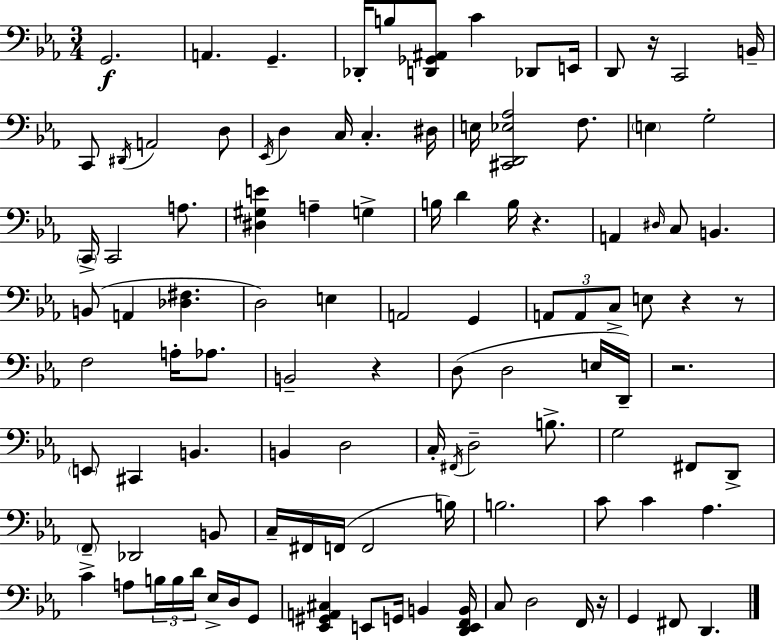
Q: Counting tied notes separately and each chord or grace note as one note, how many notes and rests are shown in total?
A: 108